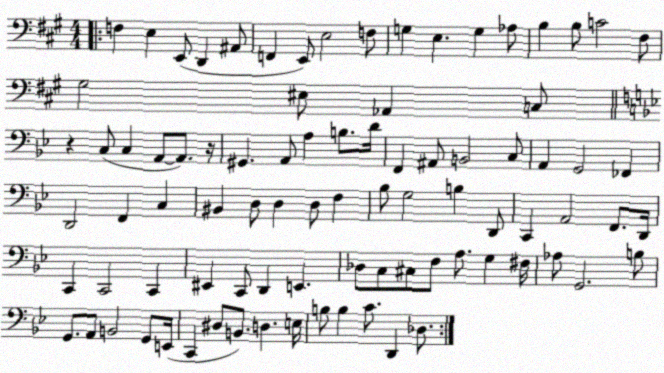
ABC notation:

X:1
T:
M:4/4
L:1/8
K:A clef=bass
|: =F,2 E,2 (E,, D,,2 ^A,, | =F,,2 E,,) E,4 =F, | =G,2 E,3 =G,2 _A, | B,2 B, =C4 F, |
G,4 ^E, _A,,2 =C, ||
K:Gm clef=bass
z2 (C, C,2 A,,- A,,3/2) z/2 | ^G,,3 A,, A,2 =B,3/2 D/2 | F,,2 ^A,, =B,,4 C, | A,,2 G,,4 _F,,2 |
D,,4 F,,2 C,2 | ^B,,2 D, D,2 D, F,2 | B, G,4 =B,2 D,, | C,,2 A,,4 F,,3/2 D,,/2 |
C,,2 C,,4 C,,2 | ^E,,2 C,, D,,2 =E,,3 | _D, C, ^C, F, A,3/2 G,2 ^F,/2 | _A, G,,6 =B, |
G,,3/2 A,, =B,,4 G,, (=E,,/2 | C,,2 ^D, =B,,3/2) =D,3 =E,/2 | =B, =B,2 C3/2 D,,2 _D,3/2 :|